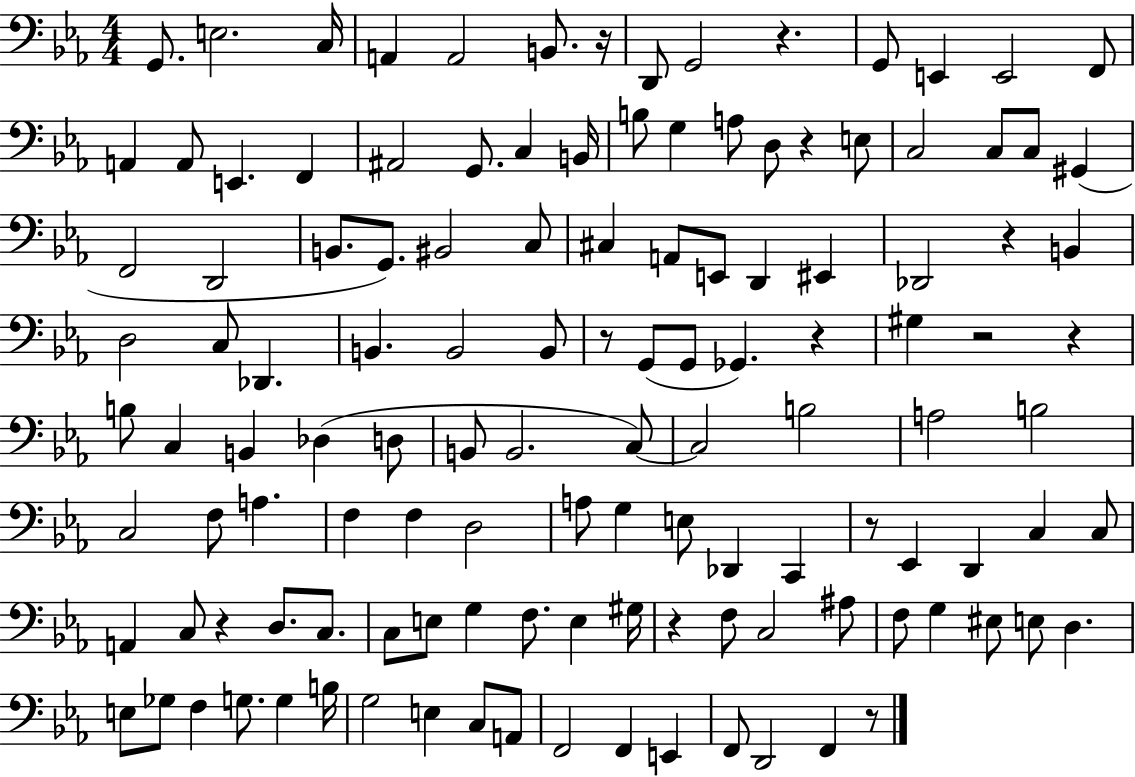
G2/e. E3/h. C3/s A2/q A2/h B2/e. R/s D2/e G2/h R/q. G2/e E2/q E2/h F2/e A2/q A2/e E2/q. F2/q A#2/h G2/e. C3/q B2/s B3/e G3/q A3/e D3/e R/q E3/e C3/h C3/e C3/e G#2/q F2/h D2/h B2/e. G2/e. B#2/h C3/e C#3/q A2/e E2/e D2/q E#2/q Db2/h R/q B2/q D3/h C3/e Db2/q. B2/q. B2/h B2/e R/e G2/e G2/e Gb2/q. R/q G#3/q R/h R/q B3/e C3/q B2/q Db3/q D3/e B2/e B2/h. C3/e C3/h B3/h A3/h B3/h C3/h F3/e A3/q. F3/q F3/q D3/h A3/e G3/q E3/e Db2/q C2/q R/e Eb2/q D2/q C3/q C3/e A2/q C3/e R/q D3/e. C3/e. C3/e E3/e G3/q F3/e. E3/q G#3/s R/q F3/e C3/h A#3/e F3/e G3/q E#3/e E3/e D3/q. E3/e Gb3/e F3/q G3/e. G3/q B3/s G3/h E3/q C3/e A2/e F2/h F2/q E2/q F2/e D2/h F2/q R/e